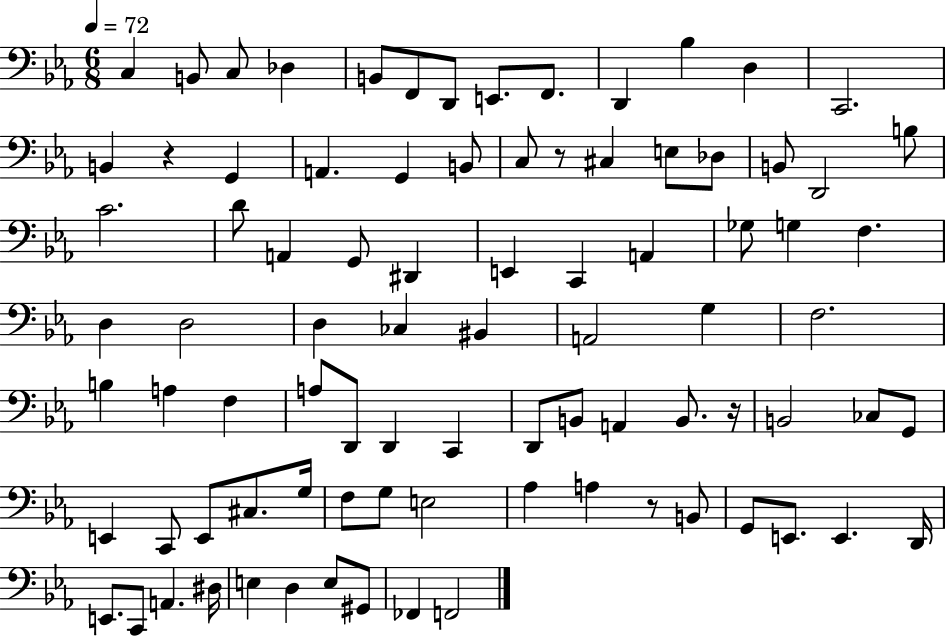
X:1
T:
M:6/8
L:1/8
Q:1/4=72
K:Eb clef=bass
C,2 =B,, C, _D,2 | =B,, F,, D,, =E,,3/2 F,,3/2 | D,,2 B,2 D,2 | C,,6 |
=B,,2 z2 G,,2 | =A,,3 G,,2 =B,, | C, z ^C,2 =E, _D, | =B,, D,,4 =B, |
C6 | D =A,,2 G,, ^D,,2 | =E,,2 C,,2 =A,,2 | _G, =G,2 F,3 |
D,2 D,4 | D,2 _C,2 ^B,,2 | =A,,4 G,2 | F,6 |
=B,2 =A,2 F,2 | =A, D,, D,,2 C,,2 | D,, =B,, =A,,2 =B,,3/2 z/2 | =B,,4 _C, G,, |
=E,,2 C,, =E,, ^C,3/2 G,/2 | F, G, =E,4 | A,2 =A,2 z =B,, | G,, =E,,3/2 =E,,3 D,,/2 |
=E,,3/2 C,, =A,,3 ^D,/2 | =E,2 D,2 =E, ^G,, | _F,,2 =F,,4 |]